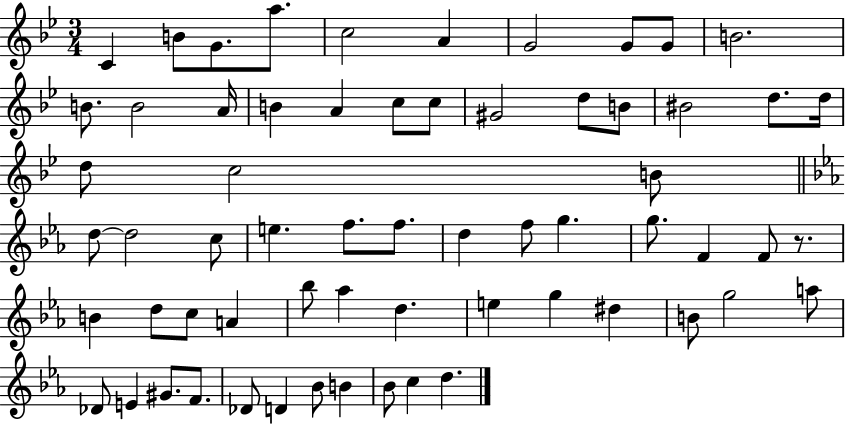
C4/q B4/e G4/e. A5/e. C5/h A4/q G4/h G4/e G4/e B4/h. B4/e. B4/h A4/s B4/q A4/q C5/e C5/e G#4/h D5/e B4/e B#4/h D5/e. D5/s D5/e C5/h B4/e D5/e D5/h C5/e E5/q. F5/e. F5/e. D5/q F5/e G5/q. G5/e. F4/q F4/e R/e. B4/q D5/e C5/e A4/q Bb5/e Ab5/q D5/q. E5/q G5/q D#5/q B4/e G5/h A5/e Db4/e E4/q G#4/e. F4/e. Db4/e D4/q Bb4/e B4/q Bb4/e C5/q D5/q.